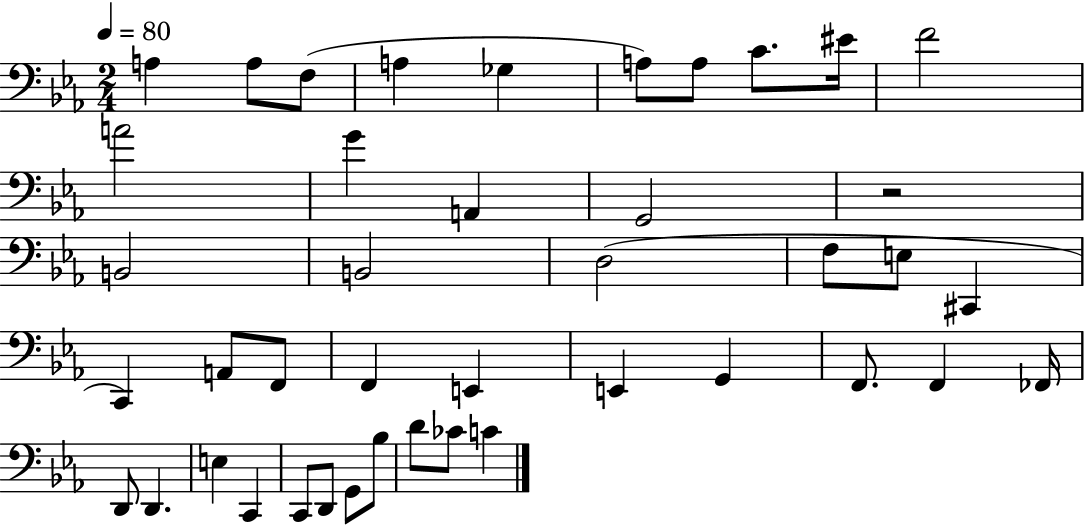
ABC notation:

X:1
T:
M:2/4
L:1/8
Q:1/4=80
K:Eb clef=bass
=A,2 =A, (F, | =A,2 _G,2 | =A,) =A, C3/2 ^E/2 | F4 |
=A4 | G2 =A,,2 | G,,4 | z4 |
=B,,4 | =B,,4 | (D,4 | F, =E, ^C,,2 |
C,,2) =A,, F,, | F,,2 =E,,2 | =E,,2 G,,2 | F,,3/2 F,,2 _F,,/2 |
D,, D,,3 | =E,2 C,,2 | C,, D,, G,, B, | D _C =C2 |]